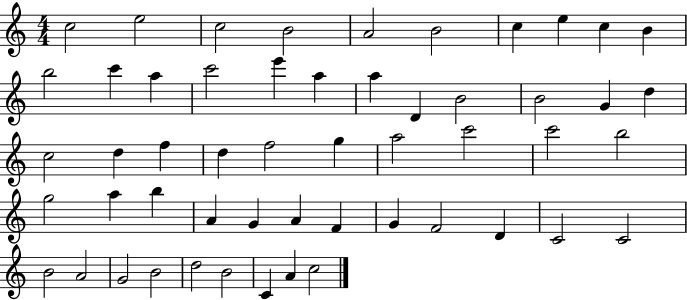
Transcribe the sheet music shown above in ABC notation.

X:1
T:
M:4/4
L:1/8
K:C
c4 e4 | c4 B4 | A4 B4 | c2 e2 c2 B2 |
b4 c'2 a2 | c'4 e'2 a2 | a2 D2 B4 | B4 G2 d2 |
c4 d2 f2 | d2 f4 g2 | a4 c'4 | c'4 b4 |
g4 a2 b2 | A2 G2 A2 F2 | G2 F4 D2 | C4 C4 |
B4 A4 | G4 B4 | d4 B4 | C2 A2 c4 |]